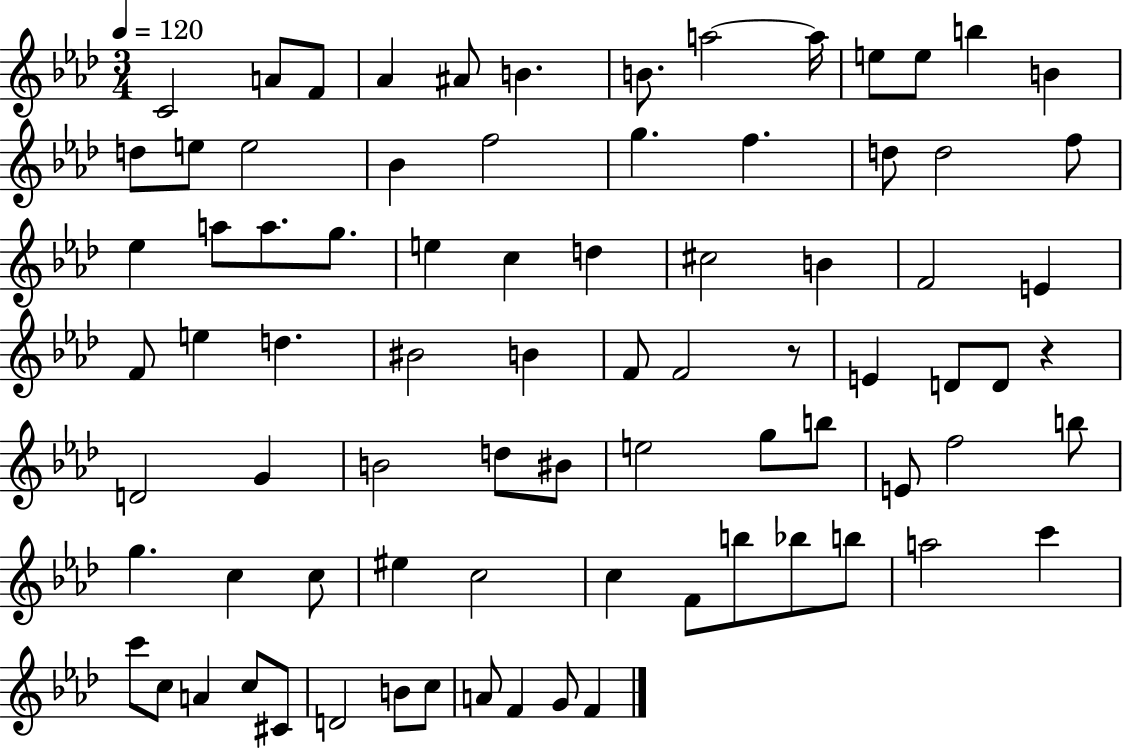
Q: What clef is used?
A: treble